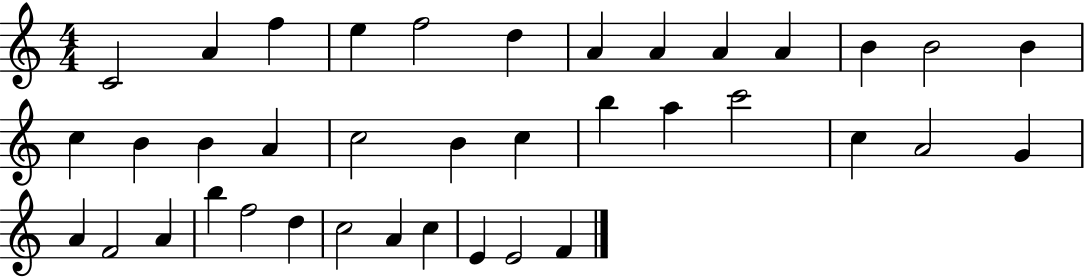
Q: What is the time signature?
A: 4/4